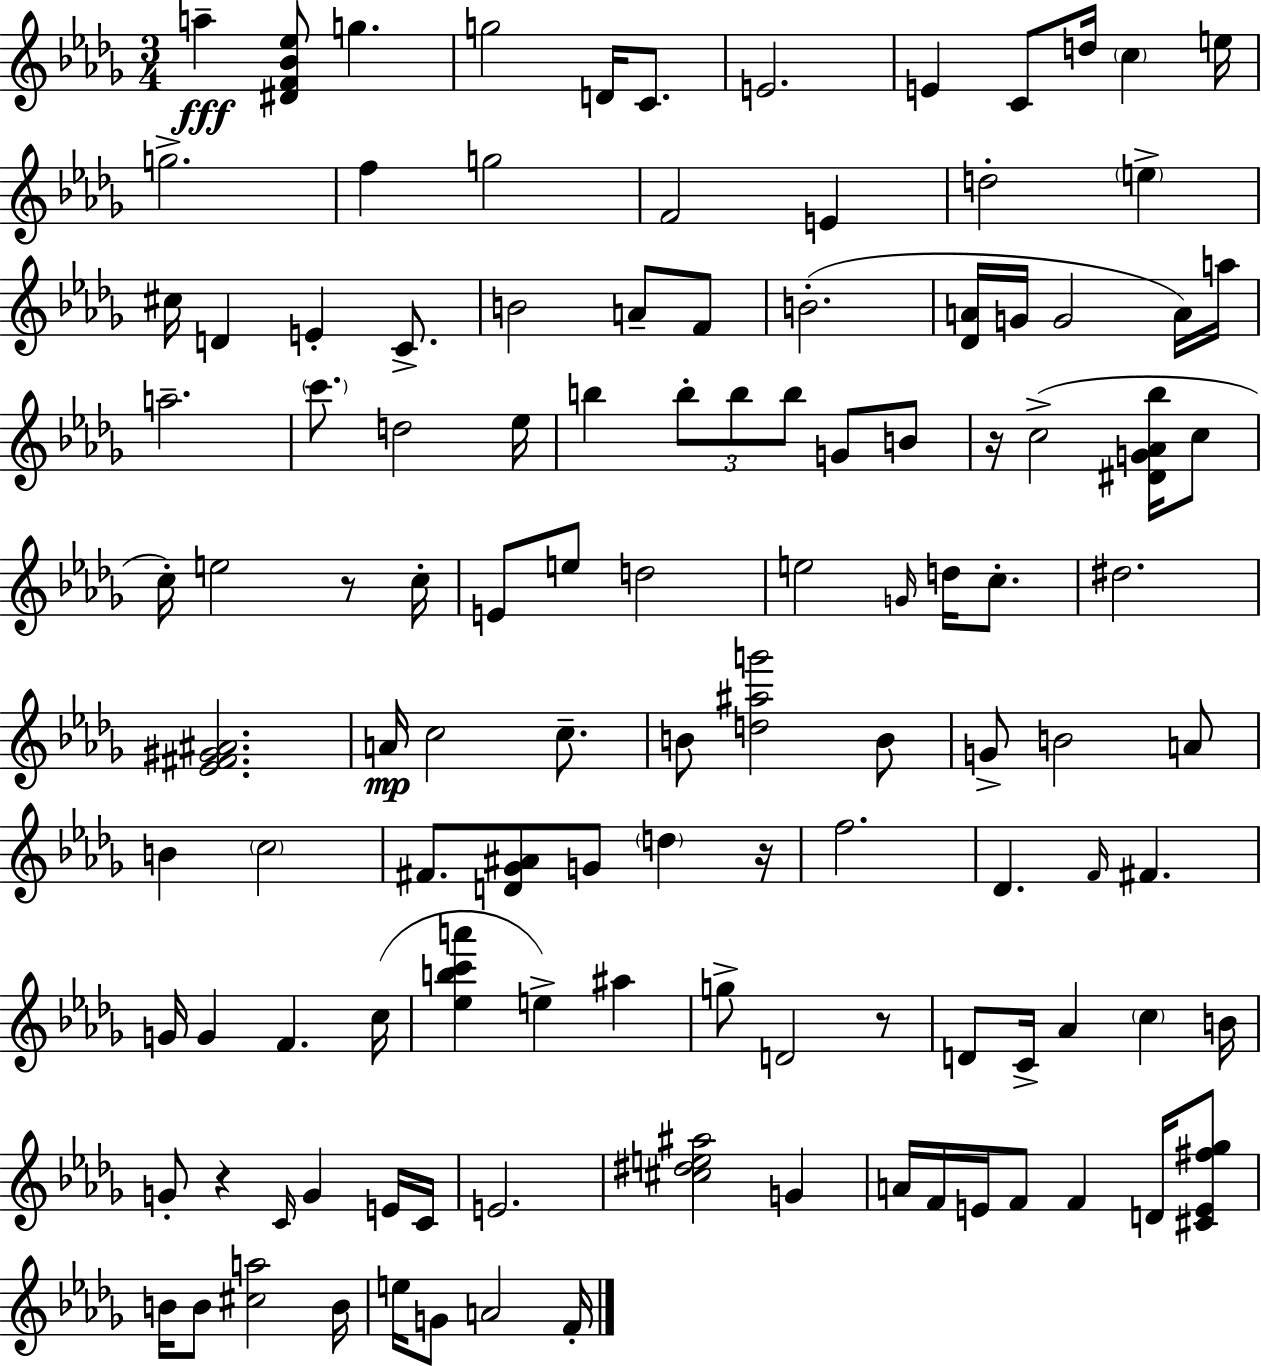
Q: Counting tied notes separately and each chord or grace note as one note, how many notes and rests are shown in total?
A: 118